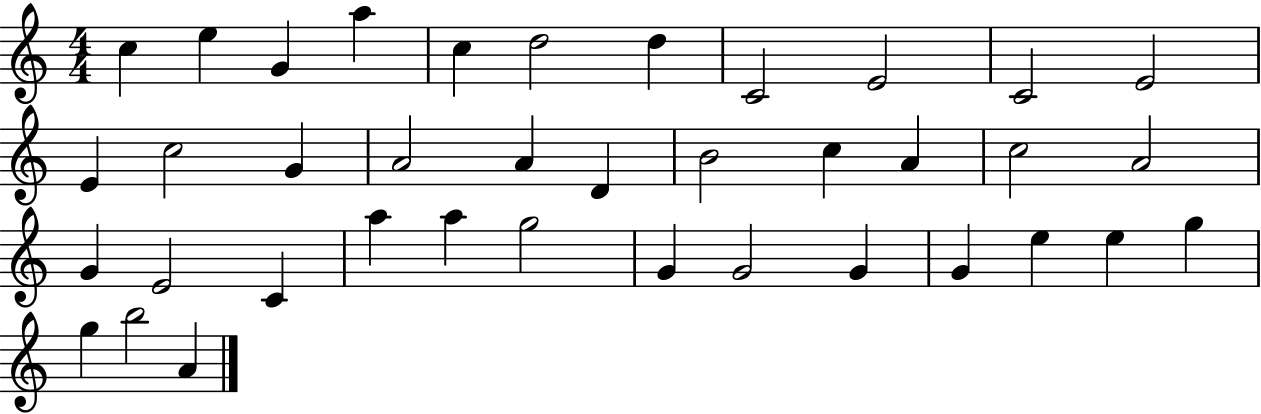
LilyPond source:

{
  \clef treble
  \numericTimeSignature
  \time 4/4
  \key c \major
  c''4 e''4 g'4 a''4 | c''4 d''2 d''4 | c'2 e'2 | c'2 e'2 | \break e'4 c''2 g'4 | a'2 a'4 d'4 | b'2 c''4 a'4 | c''2 a'2 | \break g'4 e'2 c'4 | a''4 a''4 g''2 | g'4 g'2 g'4 | g'4 e''4 e''4 g''4 | \break g''4 b''2 a'4 | \bar "|."
}